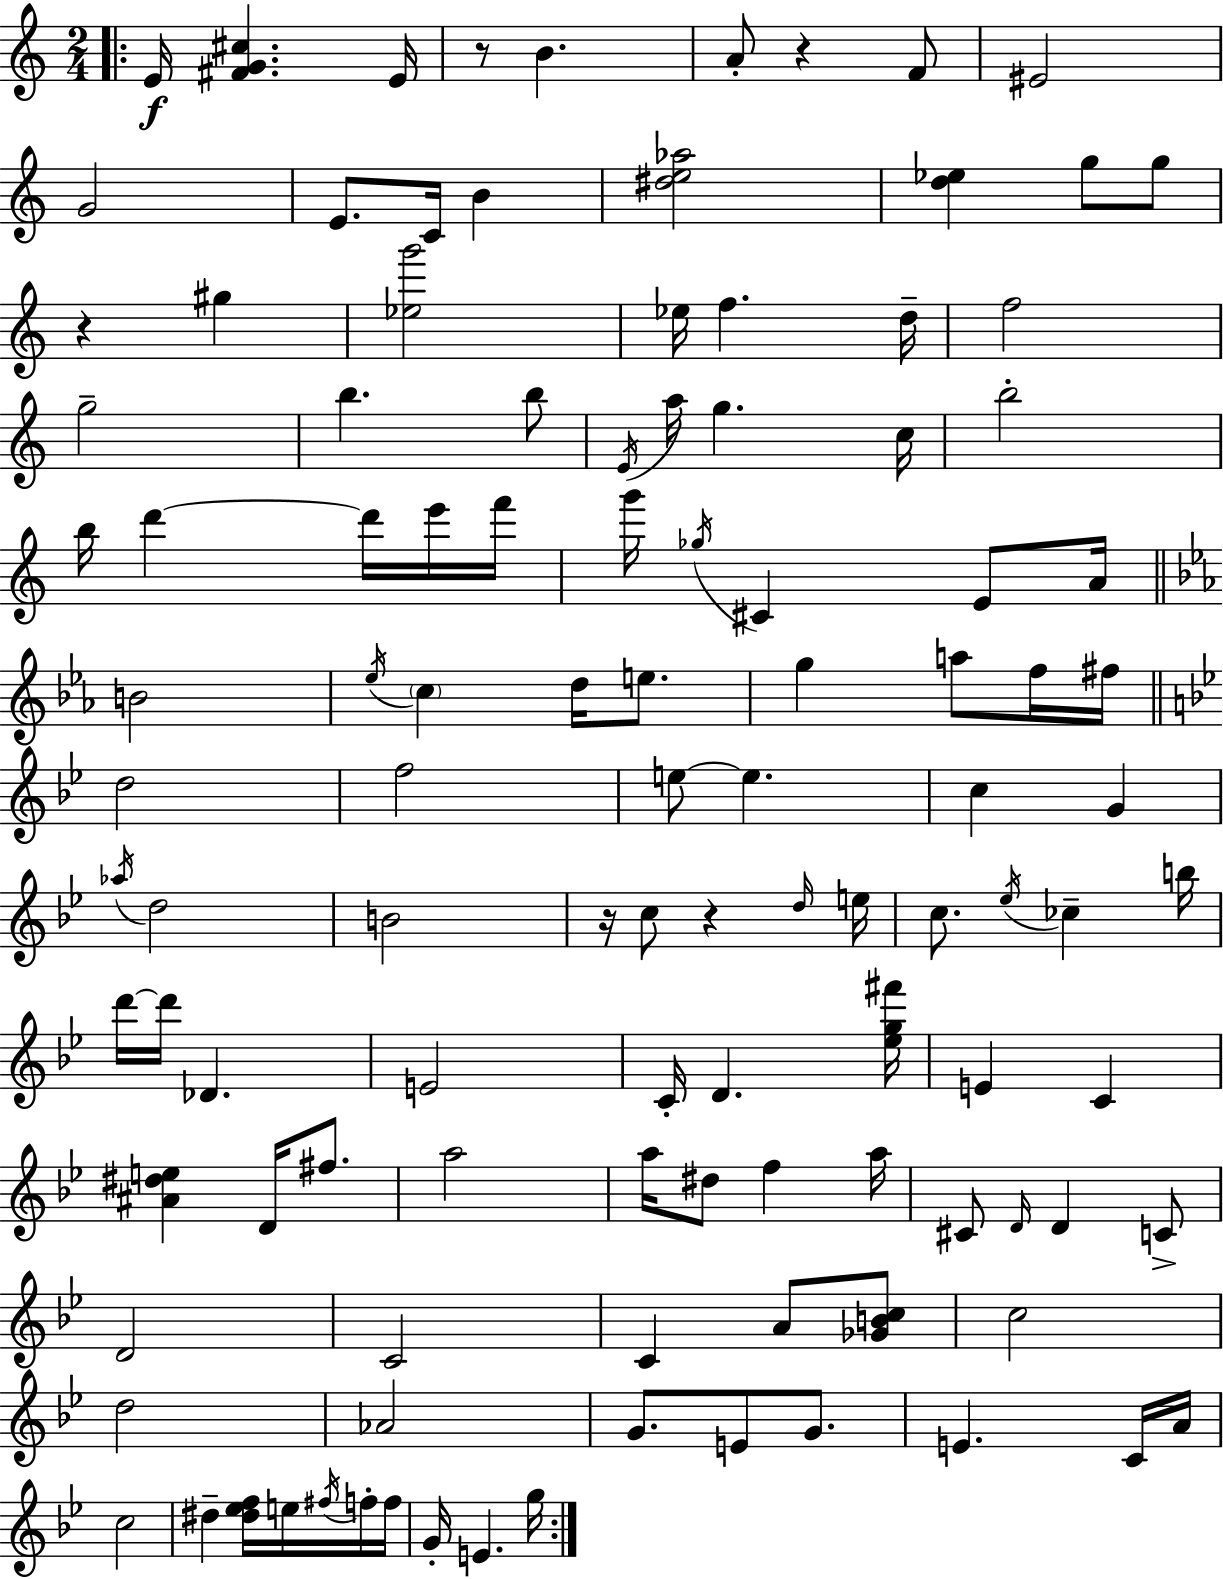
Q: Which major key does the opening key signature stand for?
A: C major